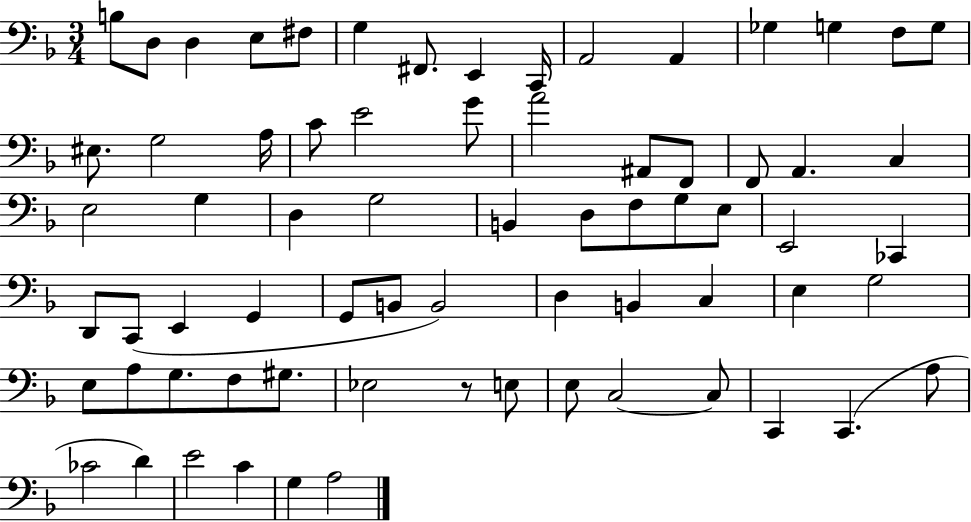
X:1
T:
M:3/4
L:1/8
K:F clef=bass
=B, D, D,2 E, ^F, | G,2 ^F,,3/2 E,,2 C,,/2 | A,,4 A,,2 | _G,2 =G,2 F, =G, |
^E,3/2 G,4 A,/2 | C E4 G | A4 ^A,, F,, | F,, A,,3 C,2 |
E,4 G,2 | D,2 G,4 | =B,,2 D, F, G, E, | E,,4 _C,,2 |
D,, (C,, E,,2 G,,2 | G,, =B,, =B,,4) | D,2 =B,,2 C,2 | E,2 G,4 |
E, A, G,3/2 F, ^G,3/2 | _E,4 z =E, | E, C,4- C, | C,,2 (C,,3 A, |
_C4 D2) | E4 C2 | G,2 A,4 |]